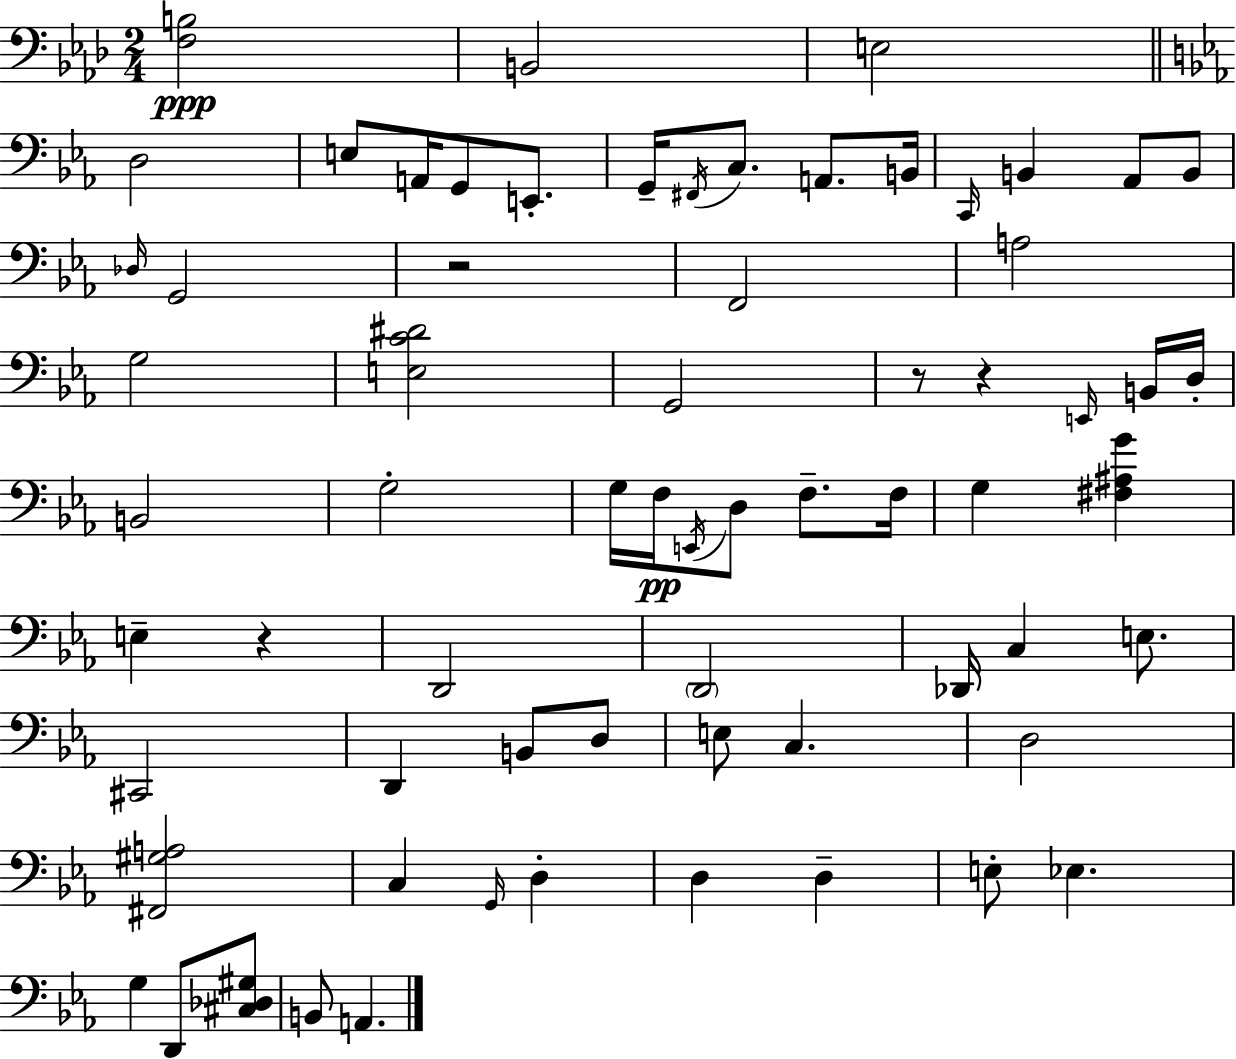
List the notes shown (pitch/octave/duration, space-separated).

[F3,B3]/h B2/h E3/h D3/h E3/e A2/s G2/e E2/e. G2/s {F#2/s} C3/e. A2/e. B2/s {C2/s} B2/q Ab2/e B2/e {Db3/s} G2/h R/h F2/h A3/h G3/h [E3,C4,D#4]/h G2/h R/e R/q {E2/s} B2/s D3/s B2/h G3/h G3/s F3/s {E2/s} D3/e F3/e. F3/s G3/q [F#3,A#3,G4]/q E3/q R/q D2/h D2/h Db2/s C3/q E3/e. C#2/h D2/q B2/e D3/e E3/e C3/q. D3/h [F#2,G#3,A3]/h C3/q {G2/s} D3/q D3/q D3/q E3/e Eb3/q. G3/q D2/e [C#3,Db3,G#3]/e B2/e A2/q.